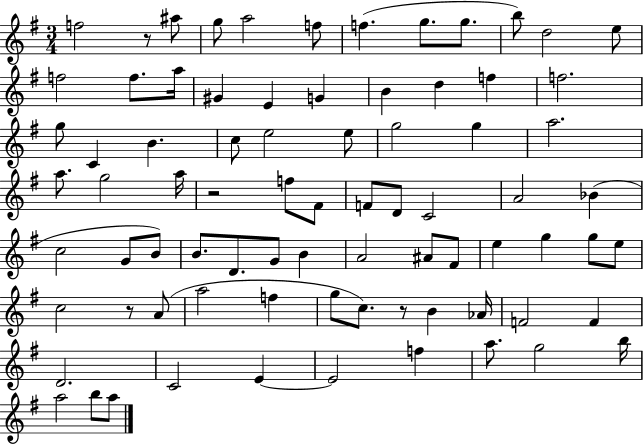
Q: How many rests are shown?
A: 4